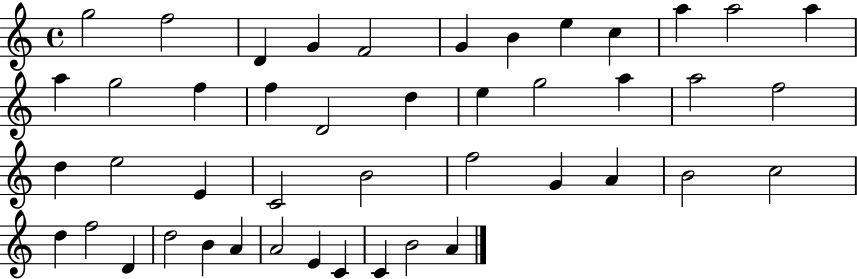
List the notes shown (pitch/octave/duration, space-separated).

G5/h F5/h D4/q G4/q F4/h G4/q B4/q E5/q C5/q A5/q A5/h A5/q A5/q G5/h F5/q F5/q D4/h D5/q E5/q G5/h A5/q A5/h F5/h D5/q E5/h E4/q C4/h B4/h F5/h G4/q A4/q B4/h C5/h D5/q F5/h D4/q D5/h B4/q A4/q A4/h E4/q C4/q C4/q B4/h A4/q